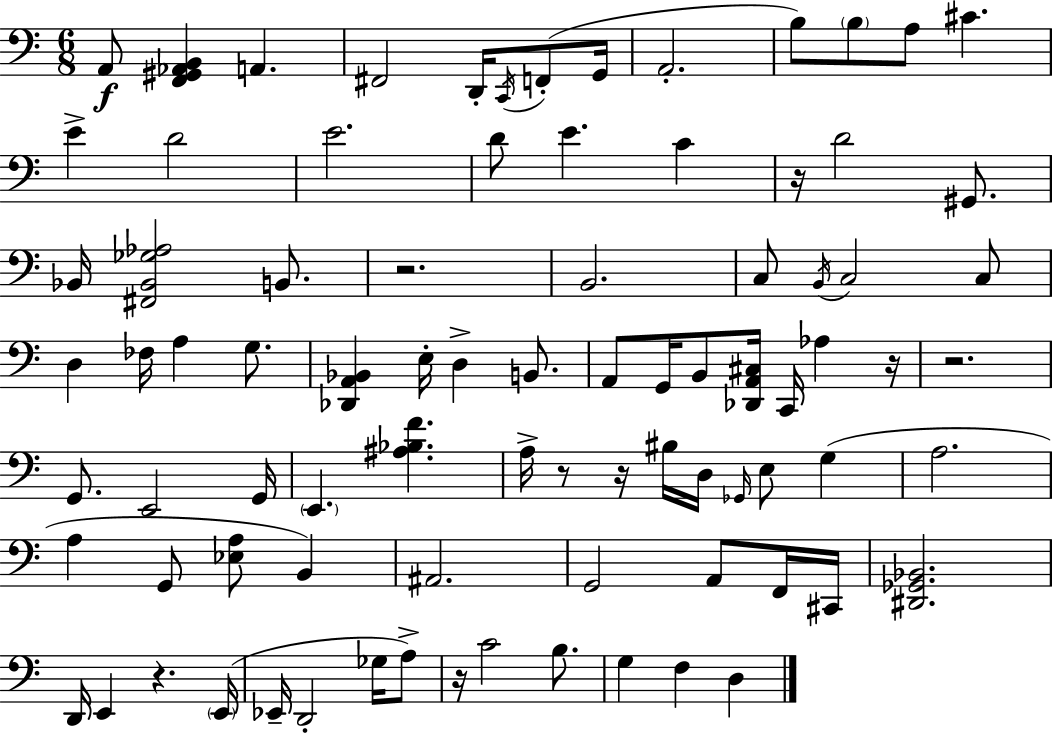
{
  \clef bass
  \numericTimeSignature
  \time 6/8
  \key c \major
  a,8\f <f, gis, aes, b,>4 a,4. | fis,2 d,16-. \acciaccatura { c,16 }( f,8-. g,16 | a,2.-. | b8) \parenthesize b8 a8 cis'4. | \break e'4-> d'2 | e'2. | d'8 e'4. c'4 | r16 d'2 gis,8. | \break bes,16 <fis, bes, ges aes>2 b,8. | r2. | b,2. | c8 \acciaccatura { b,16 } c2 c8 | \break d4 fes16 a4 g8. | <des, a, bes,>4 e16-. d4-> b,8. | a,8 g,16 b,8 <des, a, cis>16 c,16 aes4 r16 | r2. | \break g,8. e,2 g,16 | \parenthesize e,4. <ais bes f'>4. | a16-> r8 r16 bis16 d16 \grace { ges,16 } e8 g4( | a2. | \break a4 g,8 <ees a>8 b,4) | ais,2. | g,2 a,8 f,16 cis,16 | <dis, ges, bes,>2. | \break d,16 e,4 r4. \parenthesize e,16( | ees,16-- d,2-. ges16 a8->) | r16 c'2 b8. | g4 f4 d4 | \break \bar "|."
}